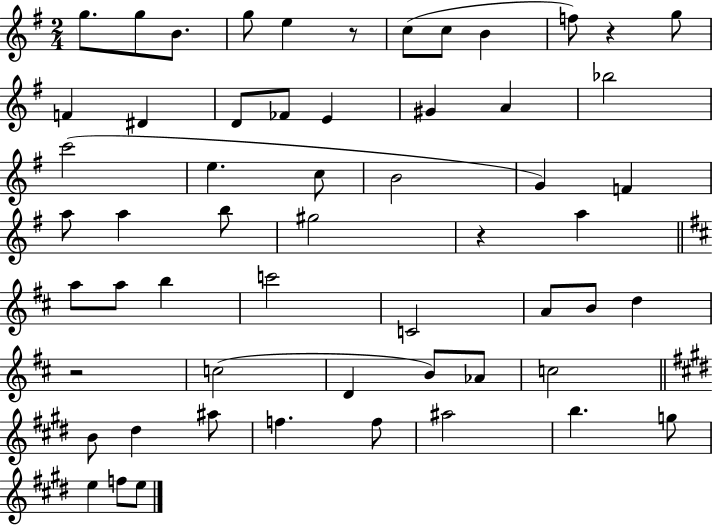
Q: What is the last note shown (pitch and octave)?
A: E5